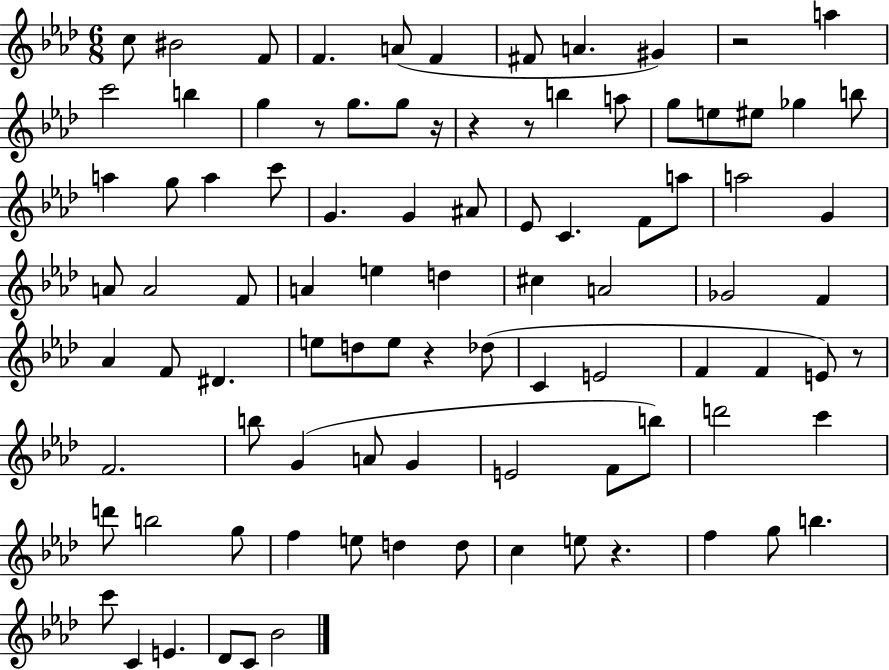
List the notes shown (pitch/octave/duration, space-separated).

C5/e B#4/h F4/e F4/q. A4/e F4/q F#4/e A4/q. G#4/q R/h A5/q C6/h B5/q G5/q R/e G5/e. G5/e R/s R/q R/e B5/q A5/e G5/e E5/e E#5/e Gb5/q B5/e A5/q G5/e A5/q C6/e G4/q. G4/q A#4/e Eb4/e C4/q. F4/e A5/e A5/h G4/q A4/e A4/h F4/e A4/q E5/q D5/q C#5/q A4/h Gb4/h F4/q Ab4/q F4/e D#4/q. E5/e D5/e E5/e R/q Db5/e C4/q E4/h F4/q F4/q E4/e R/e F4/h. B5/e G4/q A4/e G4/q E4/h F4/e B5/e D6/h C6/q D6/e B5/h G5/e F5/q E5/e D5/q D5/e C5/q E5/e R/q. F5/q G5/e B5/q. C6/e C4/q E4/q. Db4/e C4/e Bb4/h